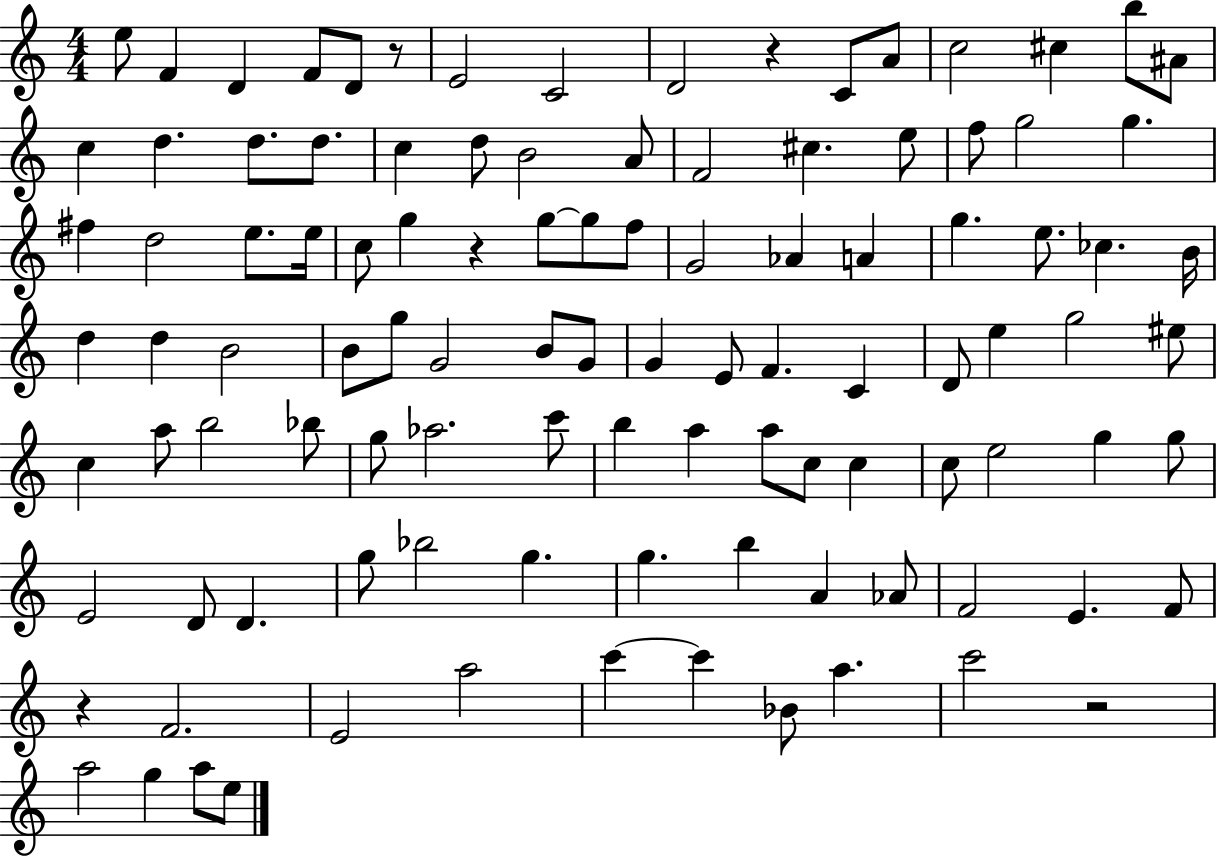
E5/e F4/q D4/q F4/e D4/e R/e E4/h C4/h D4/h R/q C4/e A4/e C5/h C#5/q B5/e A#4/e C5/q D5/q. D5/e. D5/e. C5/q D5/e B4/h A4/e F4/h C#5/q. E5/e F5/e G5/h G5/q. F#5/q D5/h E5/e. E5/s C5/e G5/q R/q G5/e G5/e F5/e G4/h Ab4/q A4/q G5/q. E5/e. Cb5/q. B4/s D5/q D5/q B4/h B4/e G5/e G4/h B4/e G4/e G4/q E4/e F4/q. C4/q D4/e E5/q G5/h E#5/e C5/q A5/e B5/h Bb5/e G5/e Ab5/h. C6/e B5/q A5/q A5/e C5/e C5/q C5/e E5/h G5/q G5/e E4/h D4/e D4/q. G5/e Bb5/h G5/q. G5/q. B5/q A4/q Ab4/e F4/h E4/q. F4/e R/q F4/h. E4/h A5/h C6/q C6/q Bb4/e A5/q. C6/h R/h A5/h G5/q A5/e E5/e